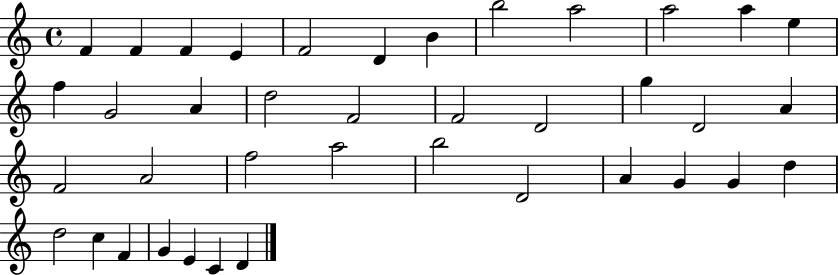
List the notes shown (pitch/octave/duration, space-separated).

F4/q F4/q F4/q E4/q F4/h D4/q B4/q B5/h A5/h A5/h A5/q E5/q F5/q G4/h A4/q D5/h F4/h F4/h D4/h G5/q D4/h A4/q F4/h A4/h F5/h A5/h B5/h D4/h A4/q G4/q G4/q D5/q D5/h C5/q F4/q G4/q E4/q C4/q D4/q